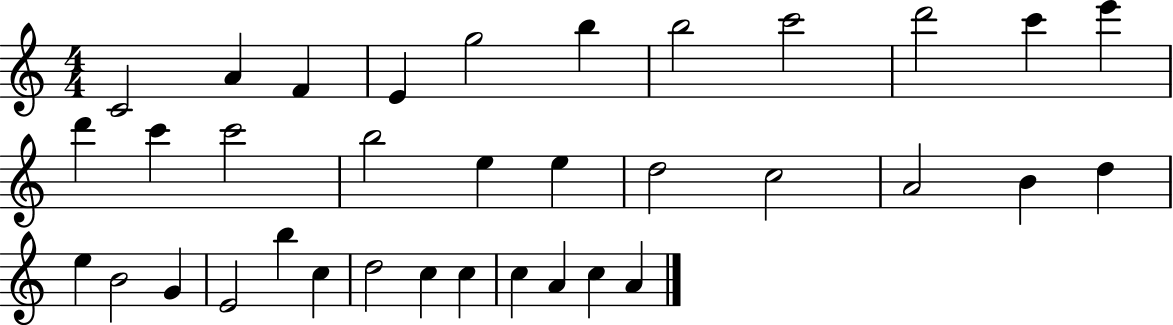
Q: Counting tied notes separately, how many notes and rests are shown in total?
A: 35